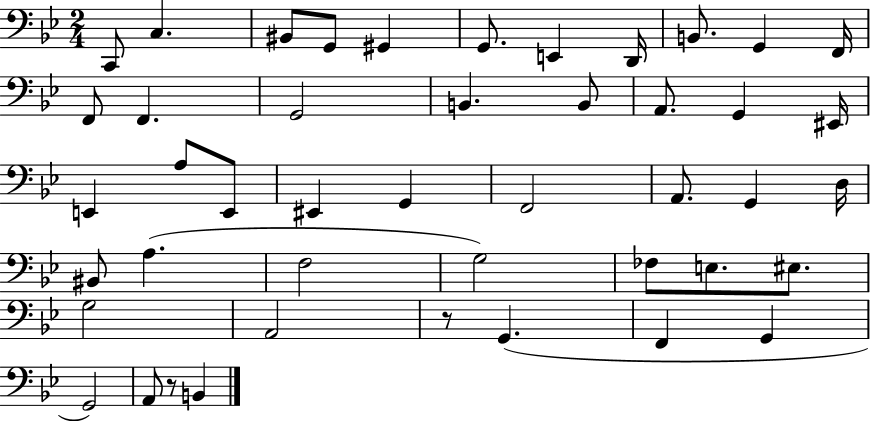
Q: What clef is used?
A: bass